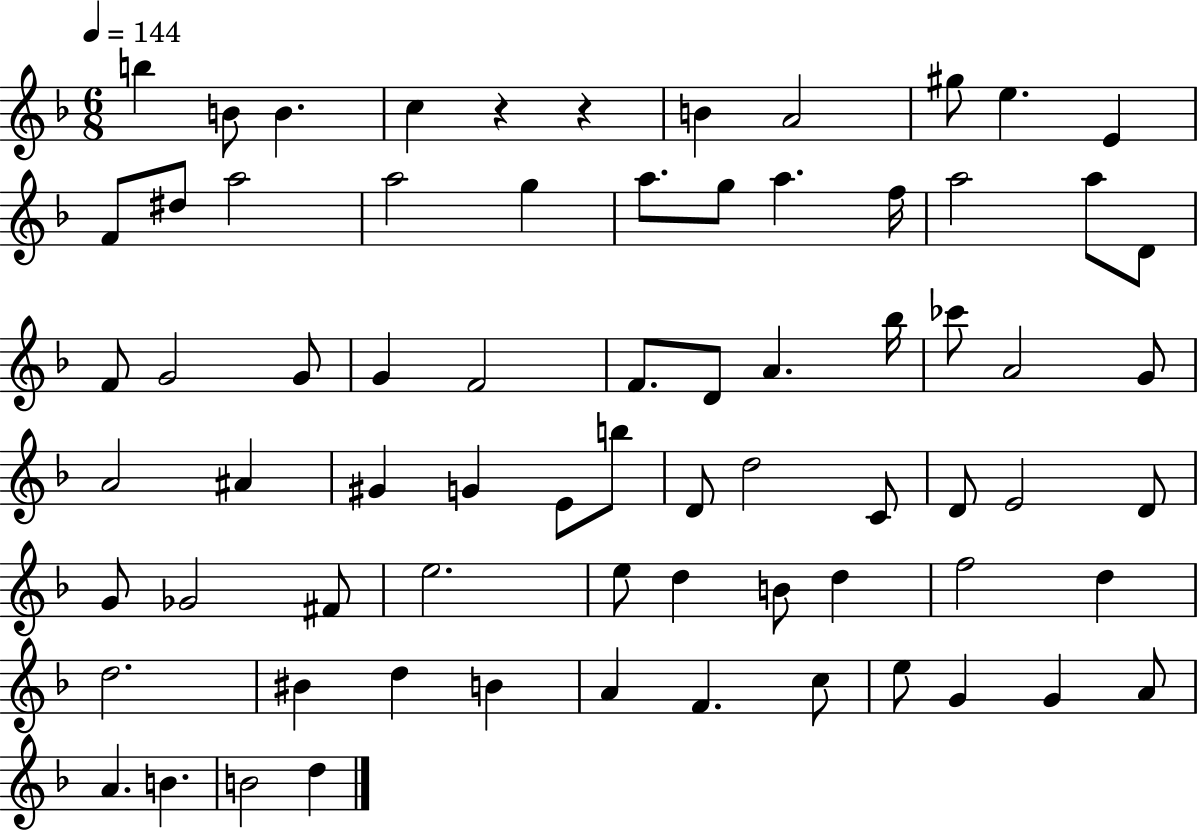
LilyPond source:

{
  \clef treble
  \numericTimeSignature
  \time 6/8
  \key f \major
  \tempo 4 = 144
  b''4 b'8 b'4. | c''4 r4 r4 | b'4 a'2 | gis''8 e''4. e'4 | \break f'8 dis''8 a''2 | a''2 g''4 | a''8. g''8 a''4. f''16 | a''2 a''8 d'8 | \break f'8 g'2 g'8 | g'4 f'2 | f'8. d'8 a'4. bes''16 | ces'''8 a'2 g'8 | \break a'2 ais'4 | gis'4 g'4 e'8 b''8 | d'8 d''2 c'8 | d'8 e'2 d'8 | \break g'8 ges'2 fis'8 | e''2. | e''8 d''4 b'8 d''4 | f''2 d''4 | \break d''2. | bis'4 d''4 b'4 | a'4 f'4. c''8 | e''8 g'4 g'4 a'8 | \break a'4. b'4. | b'2 d''4 | \bar "|."
}